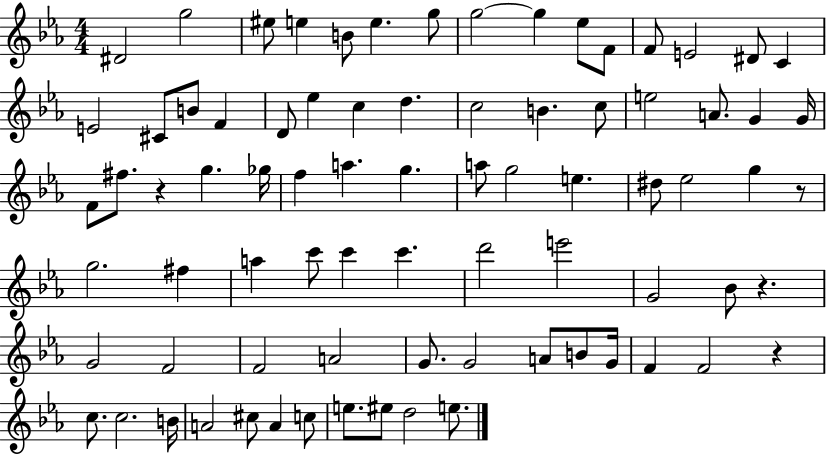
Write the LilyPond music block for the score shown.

{
  \clef treble
  \numericTimeSignature
  \time 4/4
  \key ees \major
  dis'2 g''2 | eis''8 e''4 b'8 e''4. g''8 | g''2~ g''4 ees''8 f'8 | f'8 e'2 dis'8 c'4 | \break e'2 cis'8 b'8 f'4 | d'8 ees''4 c''4 d''4. | c''2 b'4. c''8 | e''2 a'8. g'4 g'16 | \break f'8 fis''8. r4 g''4. ges''16 | f''4 a''4. g''4. | a''8 g''2 e''4. | dis''8 ees''2 g''4 r8 | \break g''2. fis''4 | a''4 c'''8 c'''4 c'''4. | d'''2 e'''2 | g'2 bes'8 r4. | \break g'2 f'2 | f'2 a'2 | g'8. g'2 a'8 b'8 g'16 | f'4 f'2 r4 | \break c''8. c''2. b'16 | a'2 cis''8 a'4 c''8 | e''8. eis''8 d''2 e''8. | \bar "|."
}